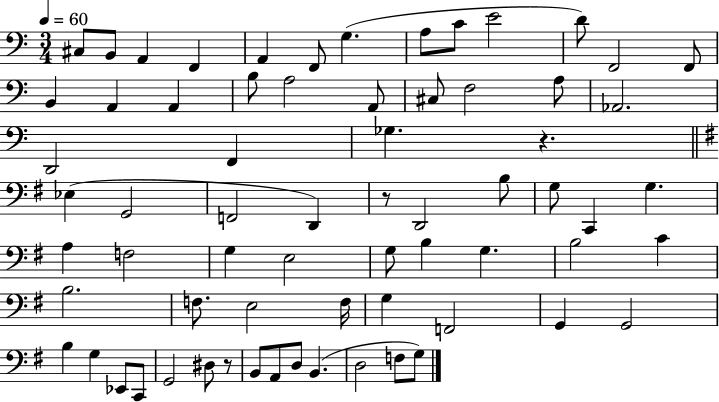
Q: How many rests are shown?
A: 3